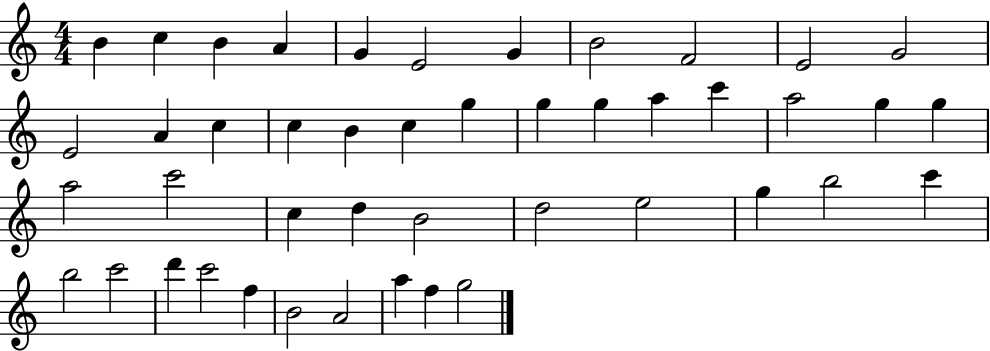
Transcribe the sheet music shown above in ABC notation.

X:1
T:
M:4/4
L:1/8
K:C
B2 c2 B2 A2 | G2 E4 G2 | B4 F4 | E4 G4 |
E4 A2 c2 | c2 B2 c2 g2 | g2 g2 a2 c'2 | a4 g2 g2 |
a4 c'4 | c2 d2 B4 | d4 e4 | g2 b4 c'2 |
b4 c'4 | d'2 c'4 f2 | B4 A4 | a2 f2 g4 |]